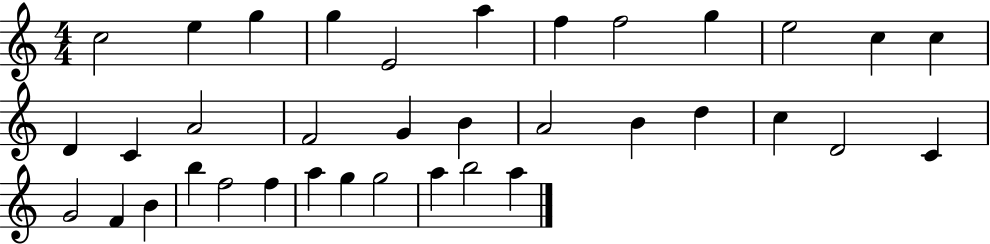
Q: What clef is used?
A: treble